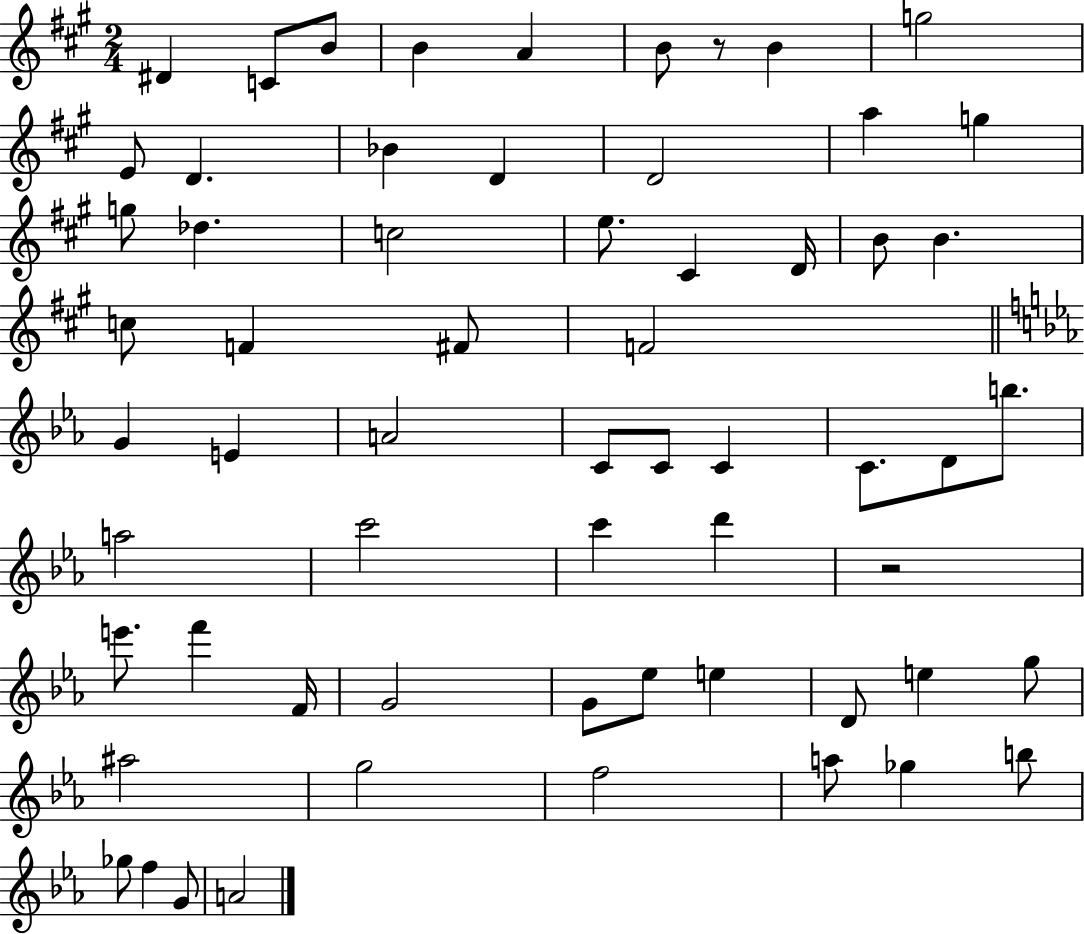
D#4/q C4/e B4/e B4/q A4/q B4/e R/e B4/q G5/h E4/e D4/q. Bb4/q D4/q D4/h A5/q G5/q G5/e Db5/q. C5/h E5/e. C#4/q D4/s B4/e B4/q. C5/e F4/q F#4/e F4/h G4/q E4/q A4/h C4/e C4/e C4/q C4/e. D4/e B5/e. A5/h C6/h C6/q D6/q R/h E6/e. F6/q F4/s G4/h G4/e Eb5/e E5/q D4/e E5/q G5/e A#5/h G5/h F5/h A5/e Gb5/q B5/e Gb5/e F5/q G4/e A4/h